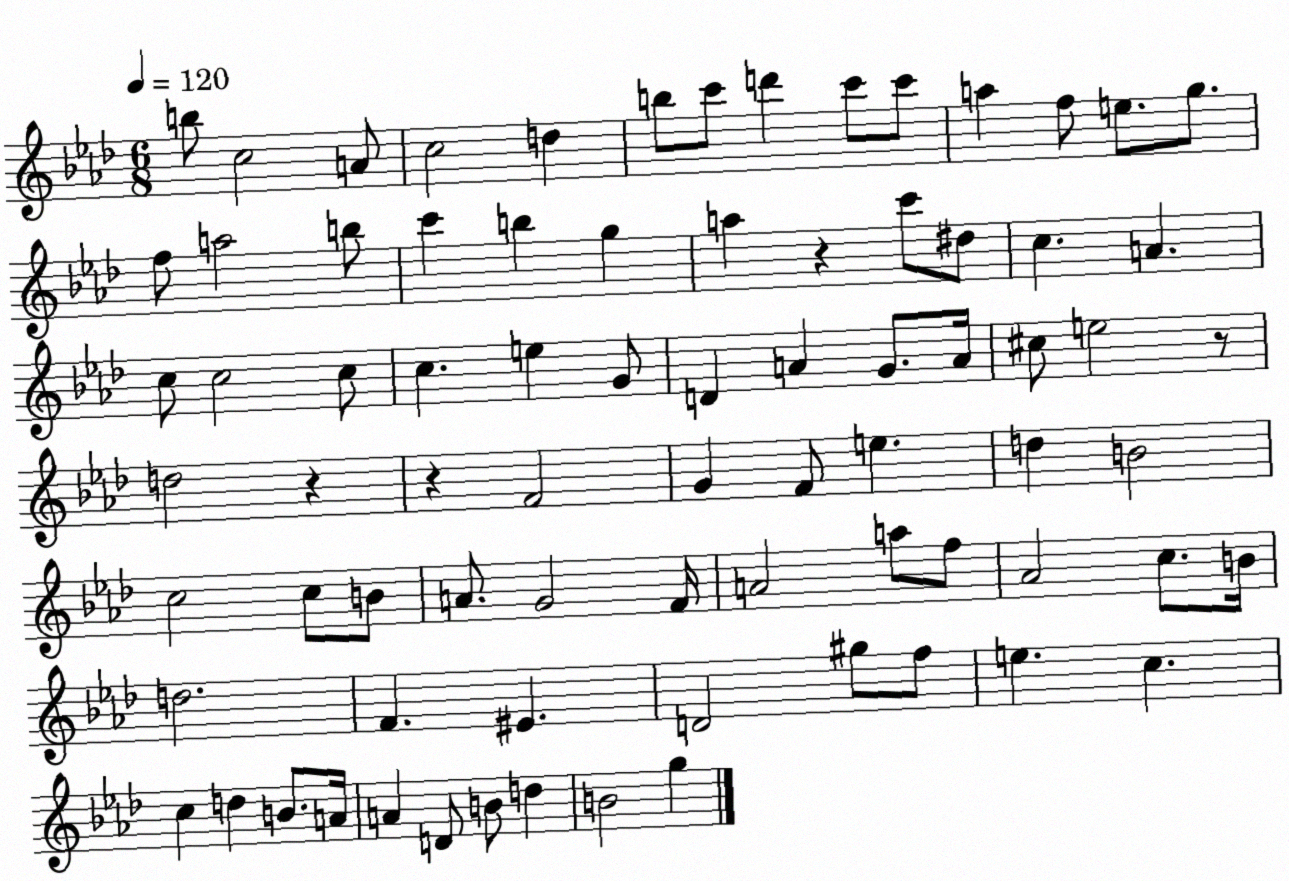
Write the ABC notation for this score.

X:1
T:
M:6/8
L:1/8
Q:1/4=120
K:Ab
=b c4 =A | c4 =d2 | =b c' =d'2 c' c' | =a2 f =e3/2 g3/2 |
f =a4 =b | c'2 =b2 g2 | =a2 z2 c' ^d | c3 =A3 |
c c4 c | c3 =e2 G | =D2 =A2 G3/2 =A/2 | ^c =e4 z |
=d4 z2 | z2 F4 | G2 F =e3 | =d2 =B4 |
c4 c =B | =A3/2 G4 F/2 | =A4 =a f | A4 c3/2 =B/2 |
=d6 | F3 ^E3 | =D4 ^g f | =e3 c3 |
c2 =d2 =B3/2 =A/2 | =A2 =D =B =d2 | =B4 g2 |]